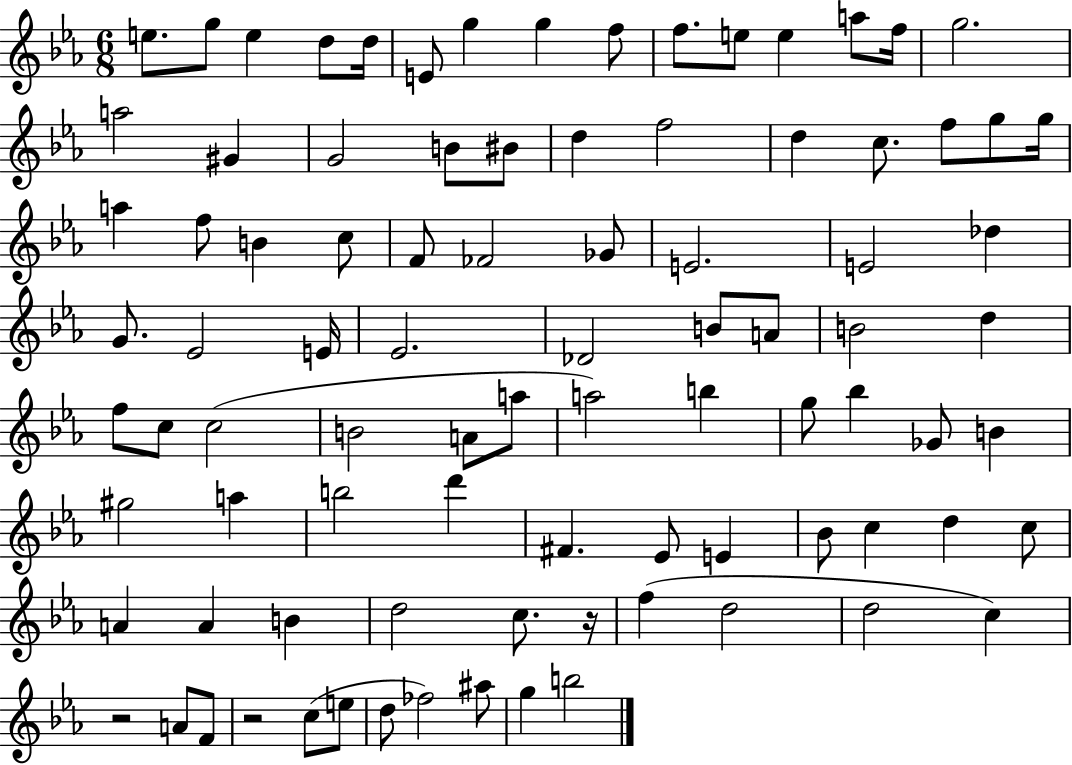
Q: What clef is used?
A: treble